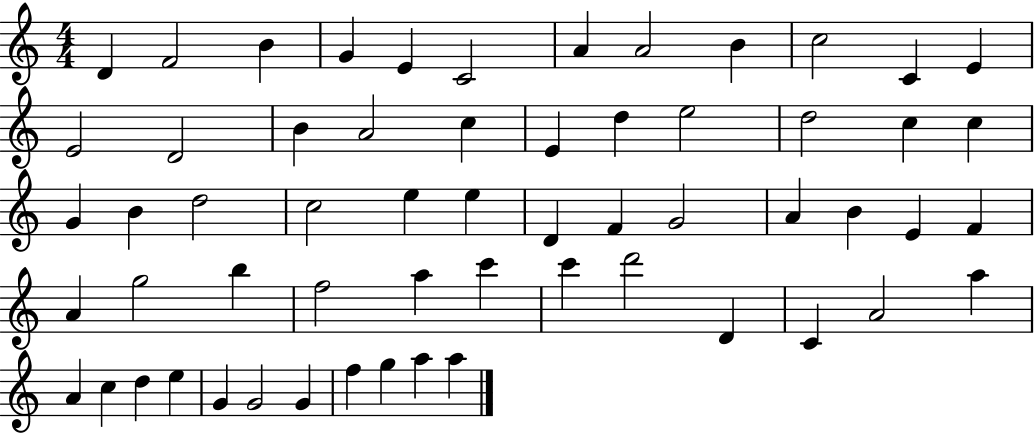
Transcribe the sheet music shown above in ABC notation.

X:1
T:
M:4/4
L:1/8
K:C
D2 F4 B2 | G2 E2 C4 | A2 A4 B2 | c4 C2 E2 |
E4 D4 | B2 A4 c2 | E2 d2 e4 | d4 c2 c2 |
G2 B2 d4 | c4 e2 e2 | D2 F2 G4 | A2 B2 E2 F2 |
A2 g4 b2 | f4 a2 c'2 | c'2 d'4 D2 | C2 A4 a2 |
A2 c2 d2 e2 | G2 G4 G2 | f2 g2 a2 a2 |]